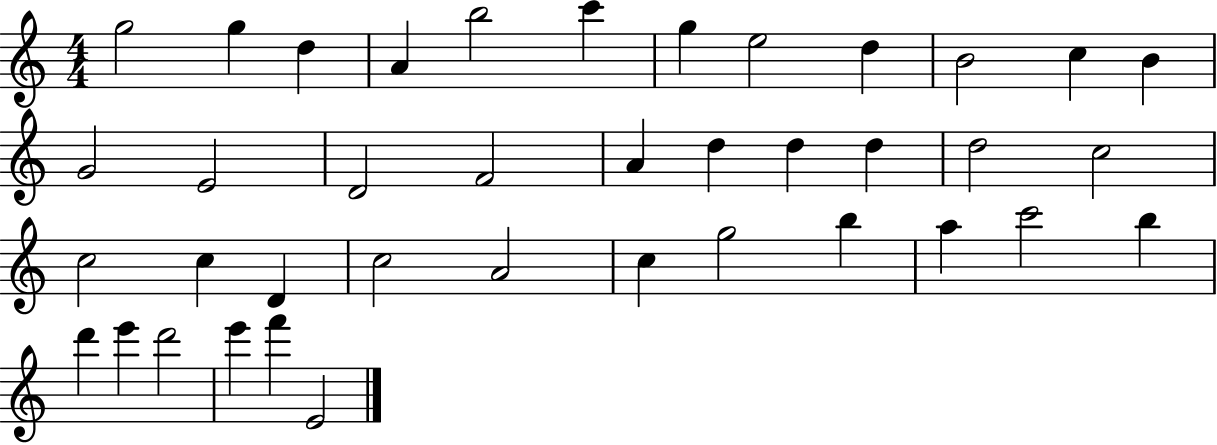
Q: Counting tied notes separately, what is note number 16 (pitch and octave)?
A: F4